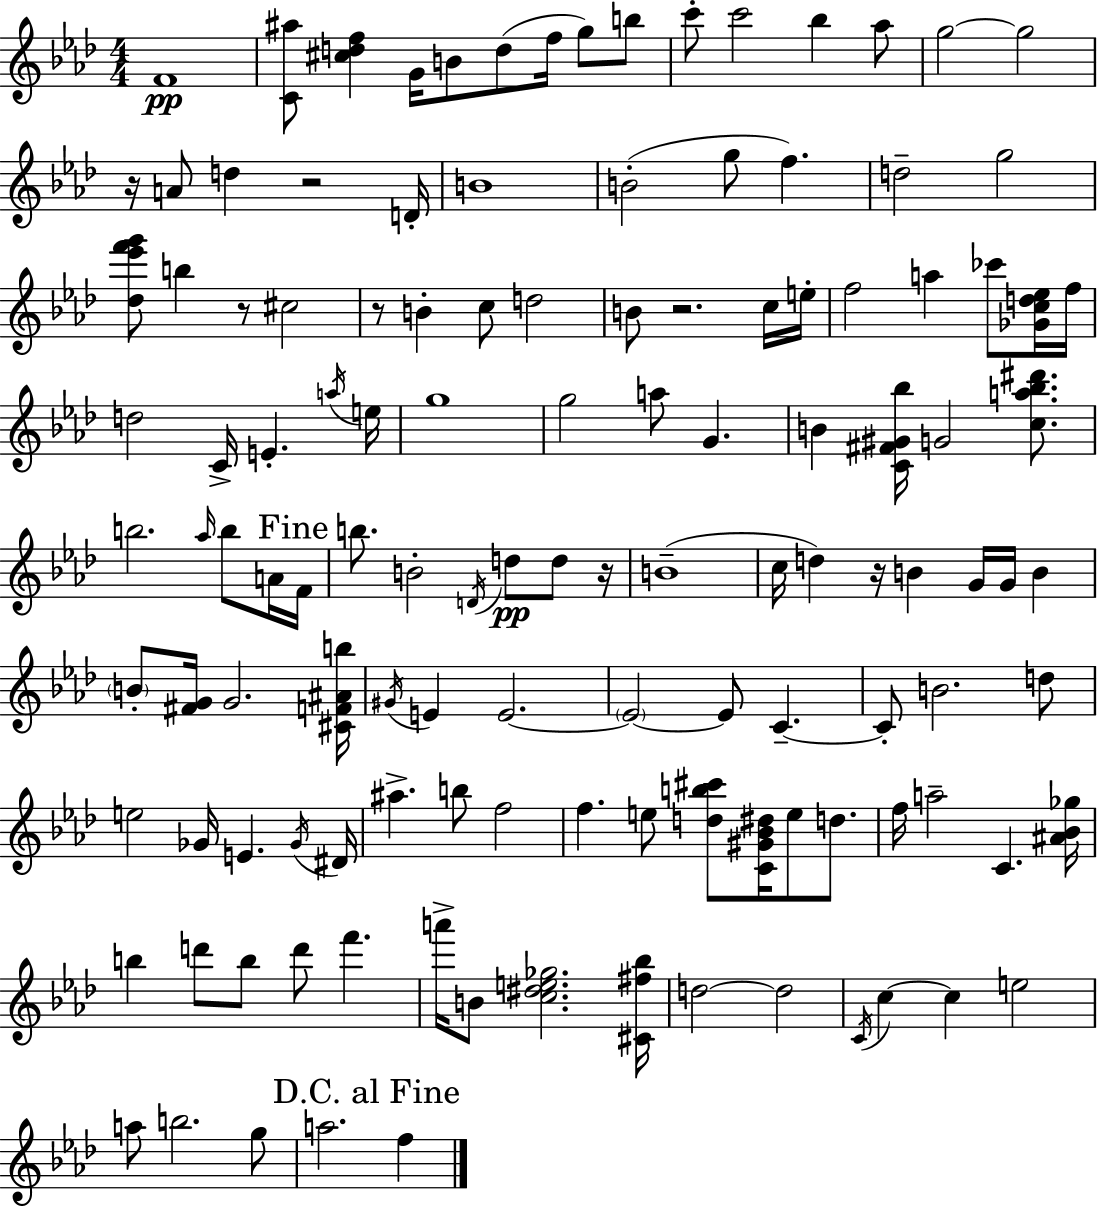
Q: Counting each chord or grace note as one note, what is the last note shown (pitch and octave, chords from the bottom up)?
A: F5